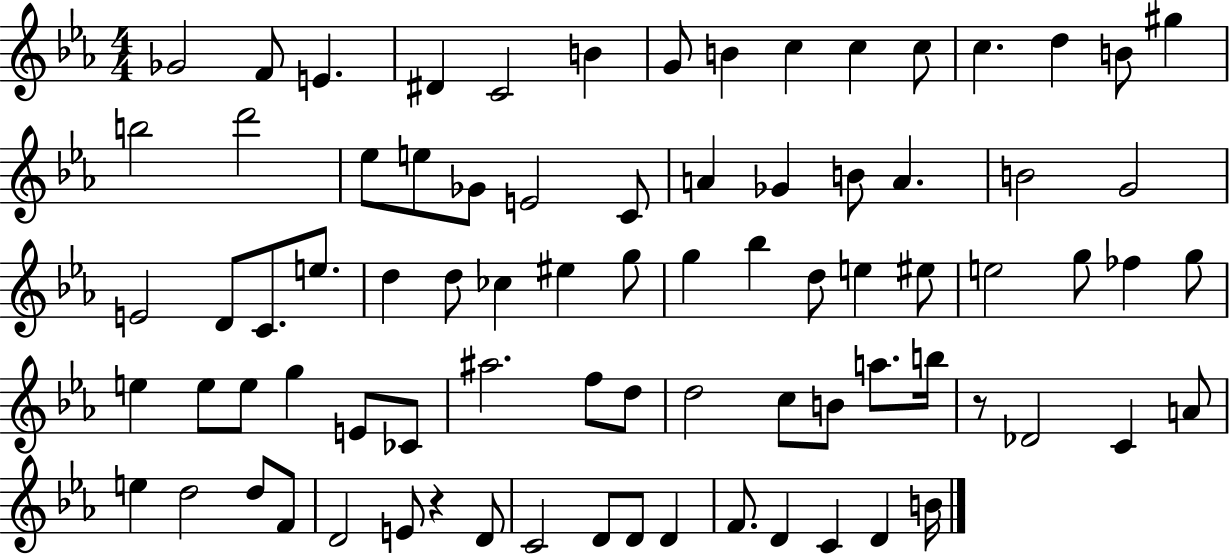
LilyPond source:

{
  \clef treble
  \numericTimeSignature
  \time 4/4
  \key ees \major
  ges'2 f'8 e'4. | dis'4 c'2 b'4 | g'8 b'4 c''4 c''4 c''8 | c''4. d''4 b'8 gis''4 | \break b''2 d'''2 | ees''8 e''8 ges'8 e'2 c'8 | a'4 ges'4 b'8 a'4. | b'2 g'2 | \break e'2 d'8 c'8. e''8. | d''4 d''8 ces''4 eis''4 g''8 | g''4 bes''4 d''8 e''4 eis''8 | e''2 g''8 fes''4 g''8 | \break e''4 e''8 e''8 g''4 e'8 ces'8 | ais''2. f''8 d''8 | d''2 c''8 b'8 a''8. b''16 | r8 des'2 c'4 a'8 | \break e''4 d''2 d''8 f'8 | d'2 e'8 r4 d'8 | c'2 d'8 d'8 d'4 | f'8. d'4 c'4 d'4 b'16 | \break \bar "|."
}